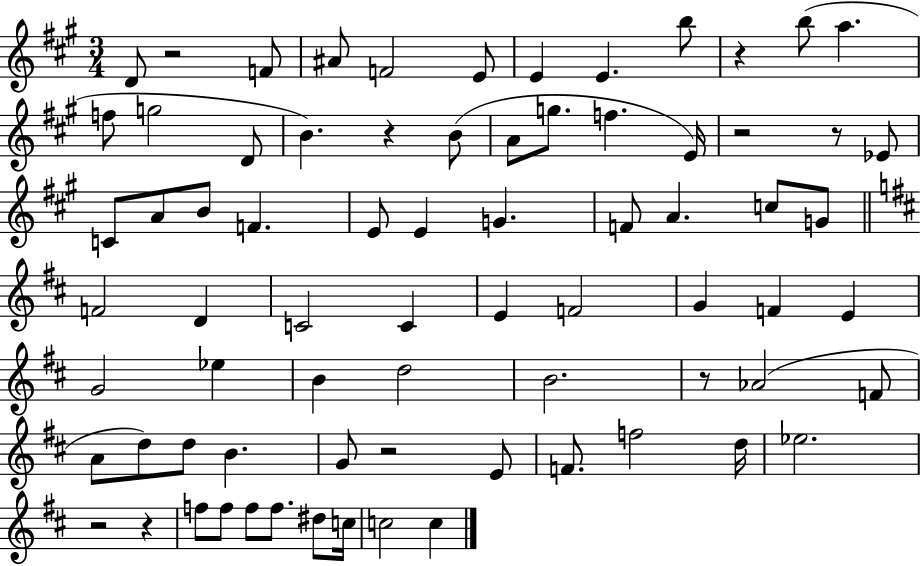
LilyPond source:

{
  \clef treble
  \numericTimeSignature
  \time 3/4
  \key a \major
  d'8 r2 f'8 | ais'8 f'2 e'8 | e'4 e'4. b''8 | r4 b''8( a''4. | \break f''8 g''2 d'8 | b'4.) r4 b'8( | a'8 g''8. f''4. e'16) | r2 r8 ees'8 | \break c'8 a'8 b'8 f'4. | e'8 e'4 g'4. | f'8 a'4. c''8 g'8 | \bar "||" \break \key b \minor f'2 d'4 | c'2 c'4 | e'4 f'2 | g'4 f'4 e'4 | \break g'2 ees''4 | b'4 d''2 | b'2. | r8 aes'2( f'8 | \break a'8 d''8) d''8 b'4. | g'8 r2 e'8 | f'8. f''2 d''16 | ees''2. | \break r2 r4 | f''8 f''8 f''8 f''8. dis''8 c''16 | c''2 c''4 | \bar "|."
}